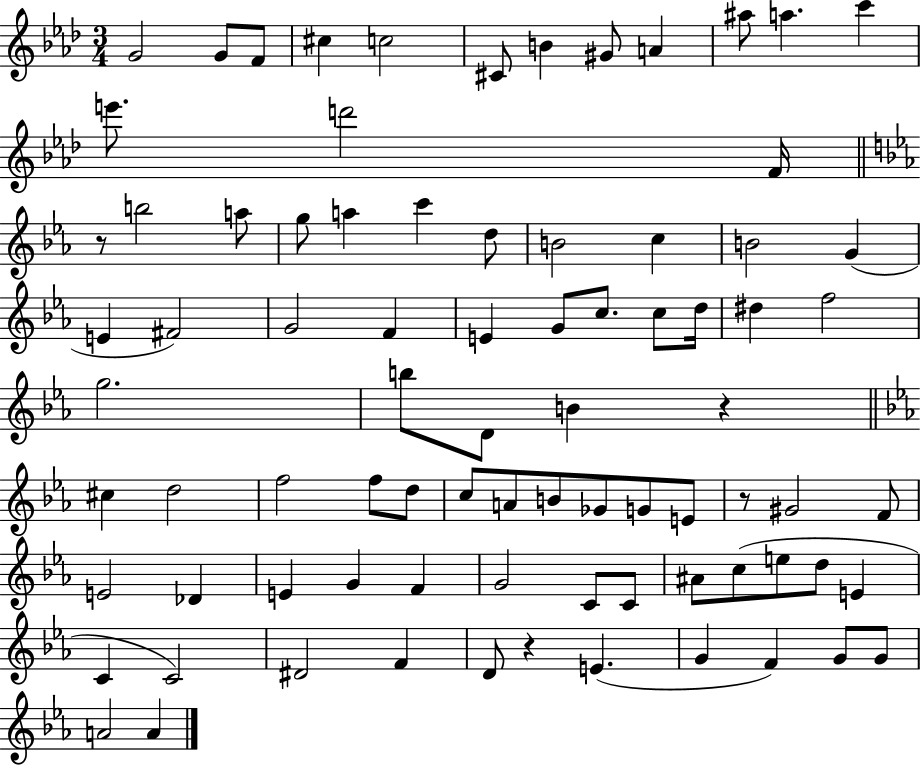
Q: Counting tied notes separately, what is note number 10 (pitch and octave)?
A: A#5